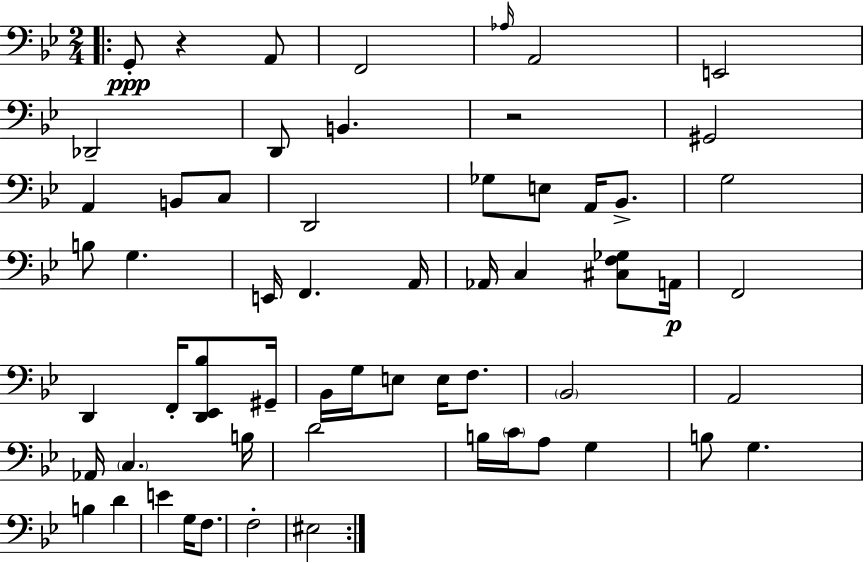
X:1
T:
M:2/4
L:1/8
K:Gm clef=bass
|: !ppp!.G,, z2 A,, | F,,4 | {_A,/2} =A,,4 | =E,,4 |
!tenuto!_D,,4 | D,, =B,,3 | z4 | ^G,,4 |
A,,2 =B,, C, | D,,4 | _G, =E, A,,/2 !accent!B,,3/2 | G,4 |
=B, G,3 | =E,,/2 F,,3 A,,/2 | _A,,/2 C,2 [^C,F,_G,] !p!=A,,/2 | F,,4 |
D,,2 .F,,/2 [D,,E,,B,] !tenuto!^G,,/2 | B,,/2 G,/2 =E, =E,/2 F,3/2 | B,,4 | A,,4 |
_A,,/2 C,3 =B,/2 | D4 | =B,/2 C/2 A, G,2 | =B, G,3 |
=B,2 D2 | =E2 G,/2 F,3/2 | .F,4 | ^E,4 :|